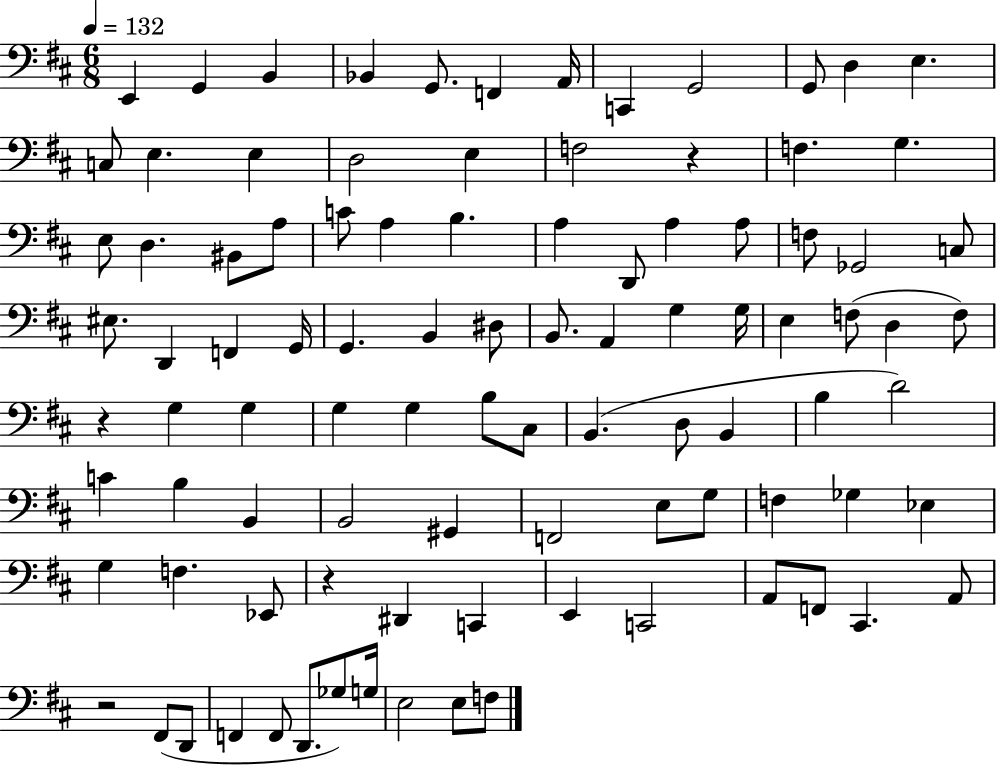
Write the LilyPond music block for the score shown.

{
  \clef bass
  \numericTimeSignature
  \time 6/8
  \key d \major
  \tempo 4 = 132
  e,4 g,4 b,4 | bes,4 g,8. f,4 a,16 | c,4 g,2 | g,8 d4 e4. | \break c8 e4. e4 | d2 e4 | f2 r4 | f4. g4. | \break e8 d4. bis,8 a8 | c'8 a4 b4. | a4 d,8 a4 a8 | f8 ges,2 c8 | \break eis8. d,4 f,4 g,16 | g,4. b,4 dis8 | b,8. a,4 g4 g16 | e4 f8( d4 f8) | \break r4 g4 g4 | g4 g4 b8 cis8 | b,4.( d8 b,4 | b4 d'2) | \break c'4 b4 b,4 | b,2 gis,4 | f,2 e8 g8 | f4 ges4 ees4 | \break g4 f4. ees,8 | r4 dis,4 c,4 | e,4 c,2 | a,8 f,8 cis,4. a,8 | \break r2 fis,8( d,8 | f,4 f,8 d,8. ges8) g16 | e2 e8 f8 | \bar "|."
}